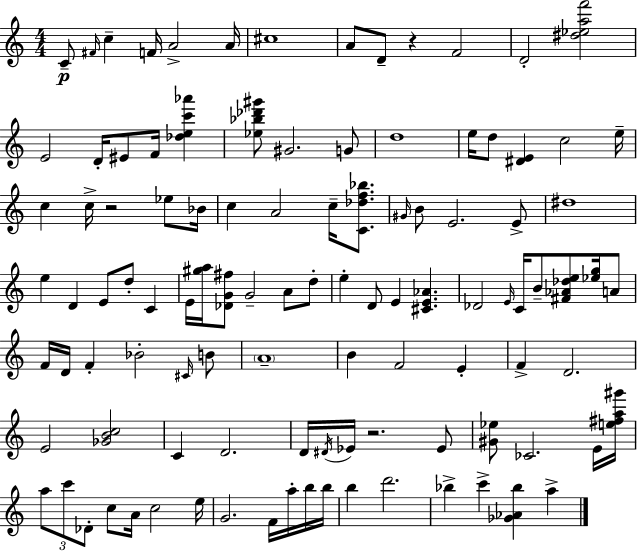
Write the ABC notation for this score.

X:1
T:
M:4/4
L:1/8
K:C
!p!!tenuto!C {^F/2} !tenuto!c2 =F/2 !accent!A4 A/2 | ^c8 | A !tenuto!D z2 F4 | .D4 [^d_eaf']4 |
E4 .D/2 ^E F/2 [_d=ec'_a']2 | [_e_b_d'^g'] ^G6 =G | d8 | e/2 d [^DE]2 c4 !tenuto!e/2 |
c2 !accent!c/2 z4 _e _B/2 | c2 A4 !tenuto!c/2 [C_df_b]3/2 | {^G/2} B E6 !accent!E | ^d8 |
e2 D2 E .d C2 | E/2 [^ga]/2 [_D=G^f] !tenuto!=G4 A .=d | .e2 D E2 [^CE_A]3 | _D4 {E/2} C/2 !tenuto!B [^F_A_de] [_eg]/2 =A |
F/2 D/2 .F2 ._B4 {^C/2} =B | !tenuto!A8 | B2 F4 .E2 | !accent!F2 D6 |
E4 [_GBc]4 | C2 D6 | D/2 {/^D/2} _E/2 z6 _E | [^G_e] _C6 =E/2 [=e^fa^g']/2 |
(3a c' ._D c A/2 c4 e/2 | G6 F/2 .a/2 b/2 b/2 | b2 d'6 | !accent!_b2 !accent!c'2 [_G_A_b]2 !accent!=a2 |]